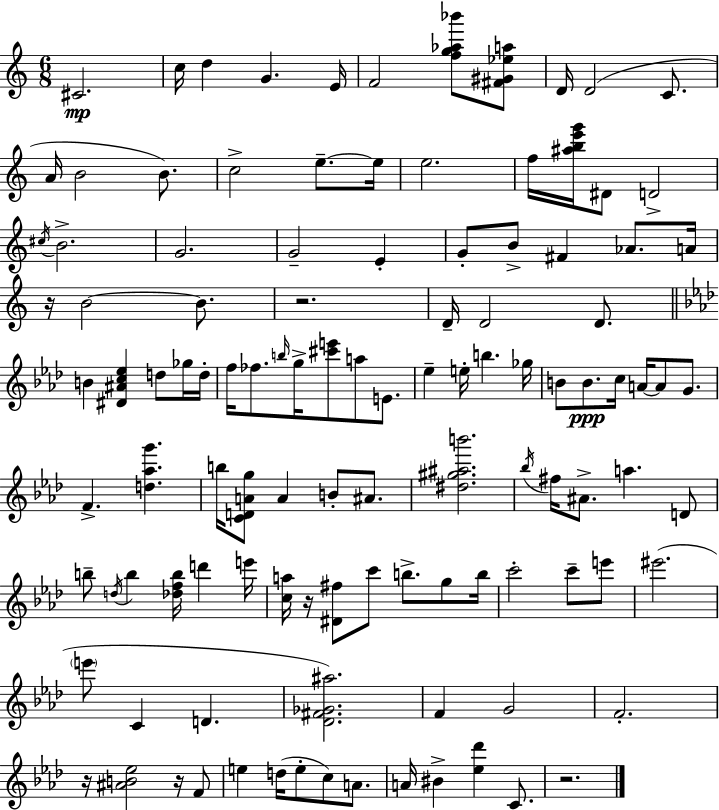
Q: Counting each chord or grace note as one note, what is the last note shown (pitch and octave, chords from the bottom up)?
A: C4